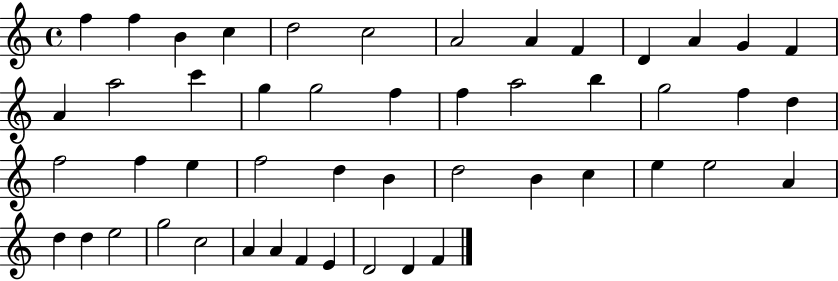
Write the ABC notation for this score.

X:1
T:
M:C
L:1/8
K:C
f2 f2 B2 c2 | d4 c4 | A4 A2 F2 | D2 A2 G2 F2 |
A2 a4 c'2 | g2 g4 f2 | f2 a4 b2 | g4 f2 d2 |
f4 f2 e2 | f4 d2 B2 | d4 B2 c2 | e2 e4 A2 |
d2 d2 e4 | g4 c4 | A2 A2 F2 E2 | D4 D2 F2 |]